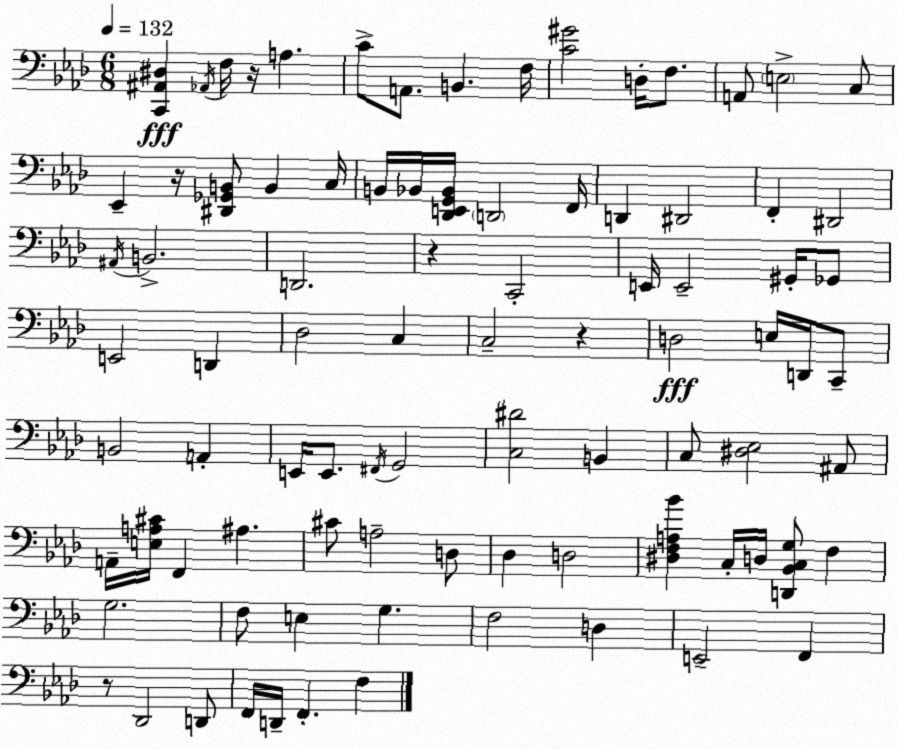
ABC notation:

X:1
T:
M:6/8
L:1/8
Q:1/4=132
K:Ab clef=bass
!fff![C,,^A,,^D,]2 {/_A,,/2} F,/2 z/2 =A,3 | !accent!C =A,,3/2 =B,,3 F,/2 | [C^G]4 .=D,/2 F,3/2 | =A,, !accent!=E,4 C, |
!tenuto!E,,2 z/2 [^D,,_G,,=B,,] =B,,2 C,/2 | =B,,/2 _B,,/2 [D,,=E,,G,,_B,,]/2 =D,,4 F,,/2 | =D,,2 ^D,,4 | .F,,2 ^D,,4 |
{/^A,,/2} !accent!=B,,6 | =D,,6 | z2 .C,,4 | =E,,/2 !tenuto!=E,,4 .^G,,/2 _G,, |
=E,,4 =D,,2 | D,4 C,2 | !tenuto!C,4 z2 | !fff!=D,4 =E,/2 =D,,/2 !tenuto!C,, |
=B,,4 .=A,,2 | =E,,/2 =E,,3/2 {/^F,,/2} G,,4 | [C,^D]4 =B,,2 | C, [^D,E,]4 ^A,, |
!tenuto!=A,,/2 [=E,=A,^C]/2 F,,2 ^A,3 | ^C !tenuto!=A,4 =D, | D,2 =D,4 | [^D,F,=A,B]2 .C,/2 =D,/2 [=D,,B,,C,G,] F,2 |
G,6 | F, =E,2 G,3 | F,4 =D,2 | !tenuto!=E,,4 F,,2 |
z D,,4 =D,, | F,,/2 !tenuto!=D,,/2 .F,,3 F,2 |]